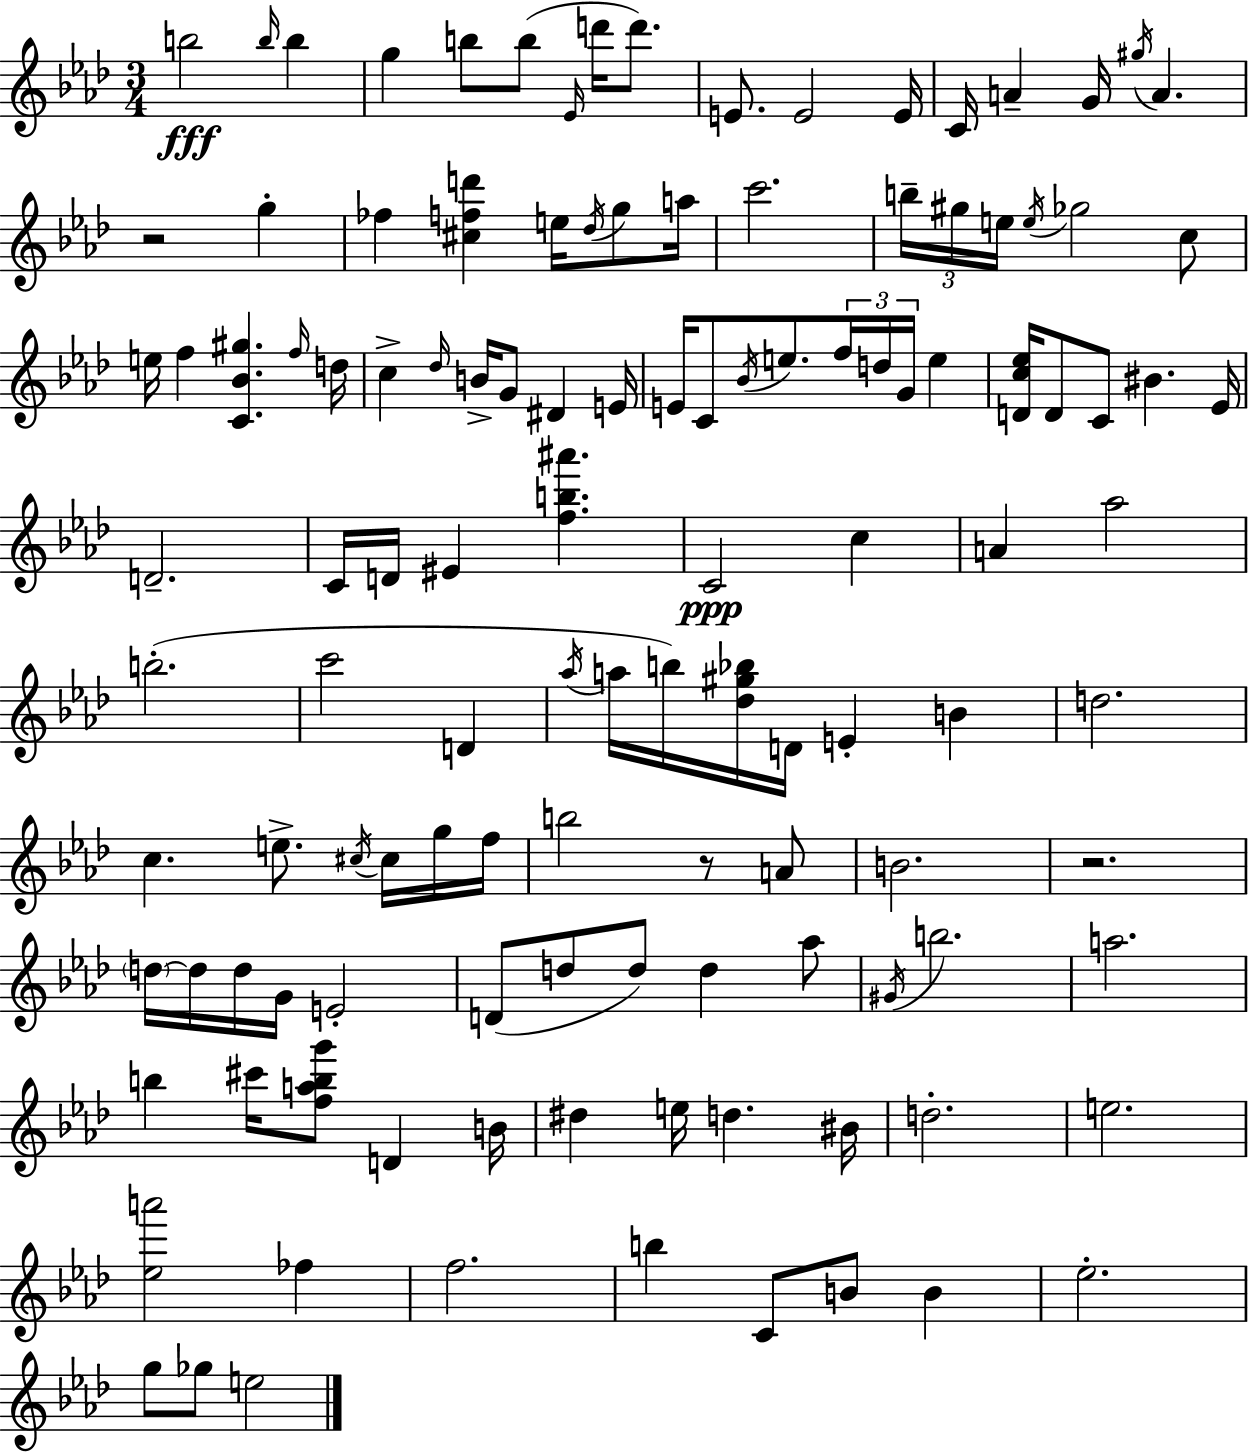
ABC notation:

X:1
T:
M:3/4
L:1/8
K:Fm
!fff!=b4 {=b/2} =b2 | g2 =b (=b {E/2} =d'/2 =d'3/2) | =E3/2 =E4 =E/2 | C/2 !tenuto!=A2 G/2 {/^g/2} =A3 |
z4 .g2 | _f2 [^c=f=d']2 =e/2 {/_d/2} g =a/2 | c'6 | (3!tenuto!=b/2 ^g/2 =e/2 {/=e/2} _g4 c |
=e/2 f2 [CB^g]3 {f/2} =d/2 | !accent!c2 {d/2} !accent!=B/2 G ^D2 =E/2 | =E/2 C {/B/2} =e3/2 (3f/2 =d/2 G/2 =e2 | [=Dce]/2 =D C ^B3 E/2 |
!tenuto!=D6 | C/2 =D/2 ^E2 [f=b^a']3 | !ppp!C4 c2 | =A2 _a4 |
(.=b6 | c'4 =D2 | {/a/2} =a/2 =b/2) [d^g_b]/2 =D/2 .=E2 =B2 | =d6 |
c3 !accent!=e3/2 {/^c/2} ^c/2 g/2 f/2 | =b4 z =A | =B6 | z6 |
=d/2- =d/2 =d/2 G/2 .=E4 | (=D =d =d) =d2 a | {/^G/2} =b6 | =a6 |
=b2 ^c'/2 [f=a=bg'] =D2 =B/2 | ^d2 =e/2 =d3 ^B/2 | .=d6 | =e6 |
[e=a']4 _f2 | f6 | =b2 C =B =B2 | .e6 |
g _g =e4 |]